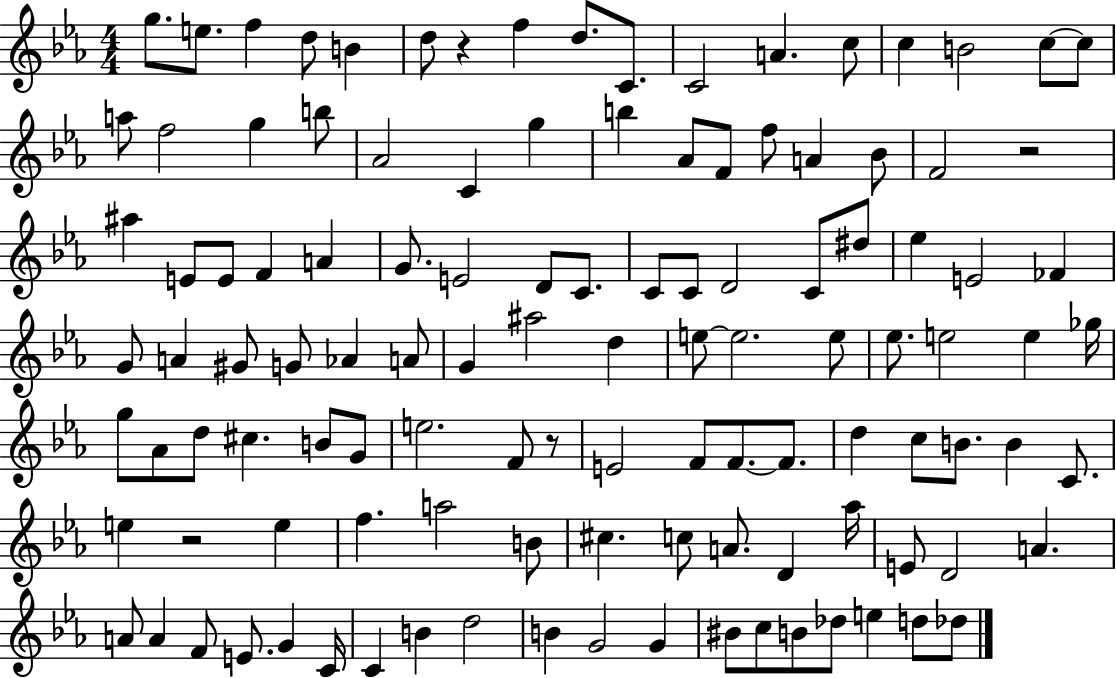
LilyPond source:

{
  \clef treble
  \numericTimeSignature
  \time 4/4
  \key ees \major
  g''8. e''8. f''4 d''8 b'4 | d''8 r4 f''4 d''8. c'8. | c'2 a'4. c''8 | c''4 b'2 c''8~ c''8 | \break a''8 f''2 g''4 b''8 | aes'2 c'4 g''4 | b''4 aes'8 f'8 f''8 a'4 bes'8 | f'2 r2 | \break ais''4 e'8 e'8 f'4 a'4 | g'8. e'2 d'8 c'8. | c'8 c'8 d'2 c'8 dis''8 | ees''4 e'2 fes'4 | \break g'8 a'4 gis'8 g'8 aes'4 a'8 | g'4 ais''2 d''4 | e''8~ e''2. e''8 | ees''8. e''2 e''4 ges''16 | \break g''8 aes'8 d''8 cis''4. b'8 g'8 | e''2. f'8 r8 | e'2 f'8 f'8.~ f'8. | d''4 c''8 b'8. b'4 c'8. | \break e''4 r2 e''4 | f''4. a''2 b'8 | cis''4. c''8 a'8. d'4 aes''16 | e'8 d'2 a'4. | \break a'8 a'4 f'8 e'8. g'4 c'16 | c'4 b'4 d''2 | b'4 g'2 g'4 | bis'8 c''8 b'8 des''8 e''4 d''8 des''8 | \break \bar "|."
}